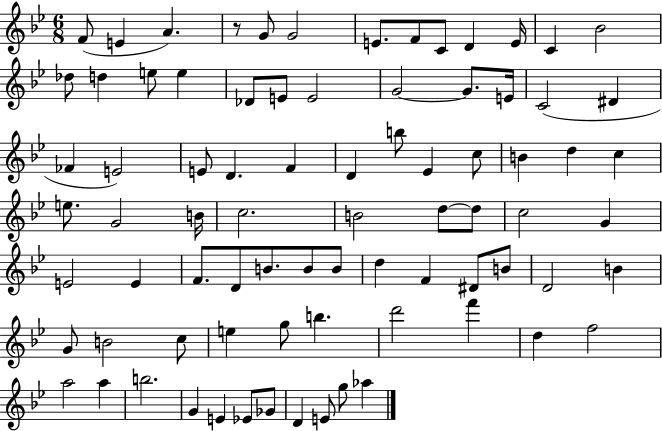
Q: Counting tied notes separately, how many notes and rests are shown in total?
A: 80